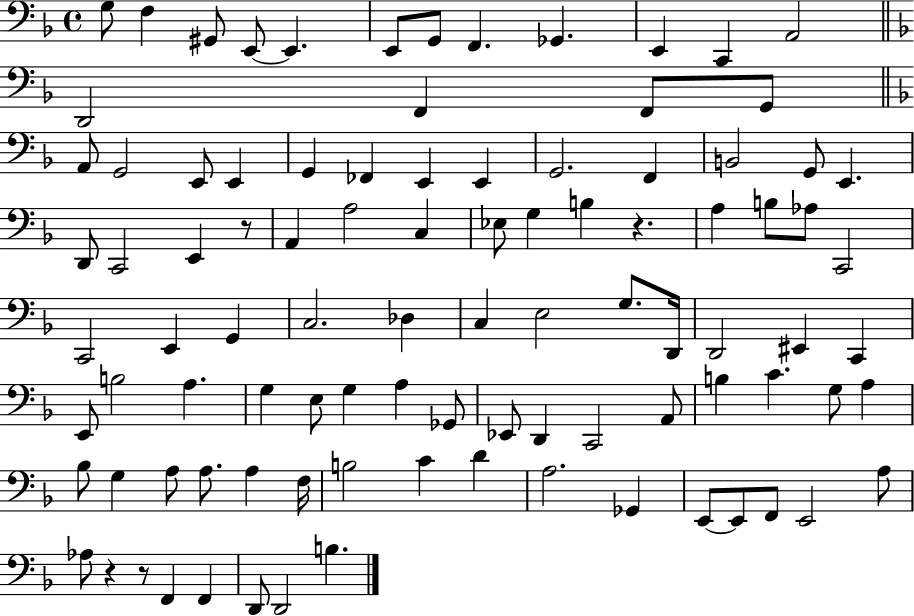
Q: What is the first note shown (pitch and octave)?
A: G3